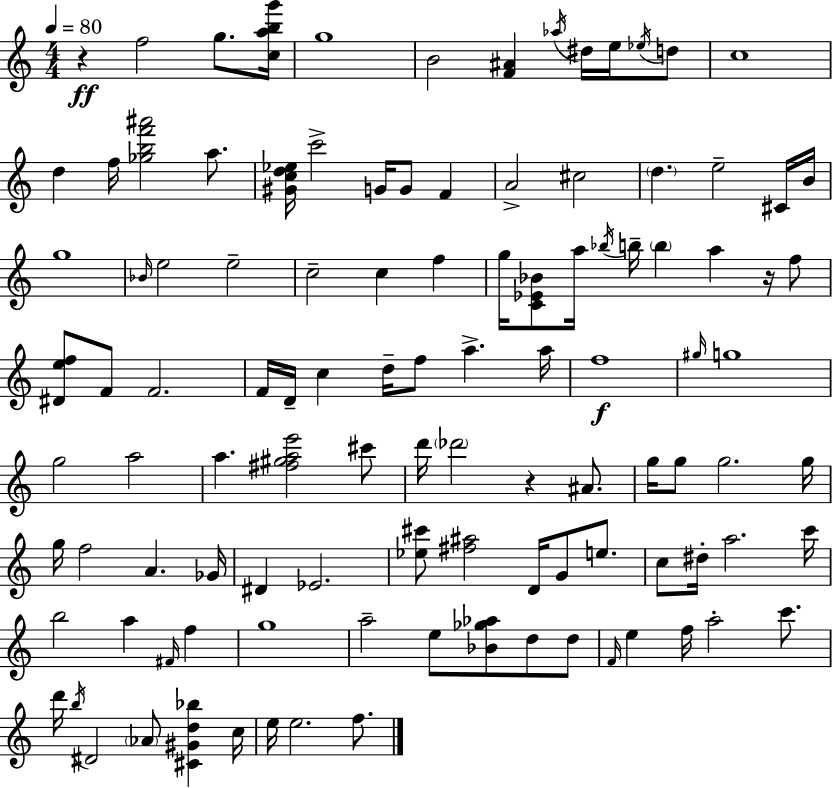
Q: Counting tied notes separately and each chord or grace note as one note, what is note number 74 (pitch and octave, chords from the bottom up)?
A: [Eb5,C#6]